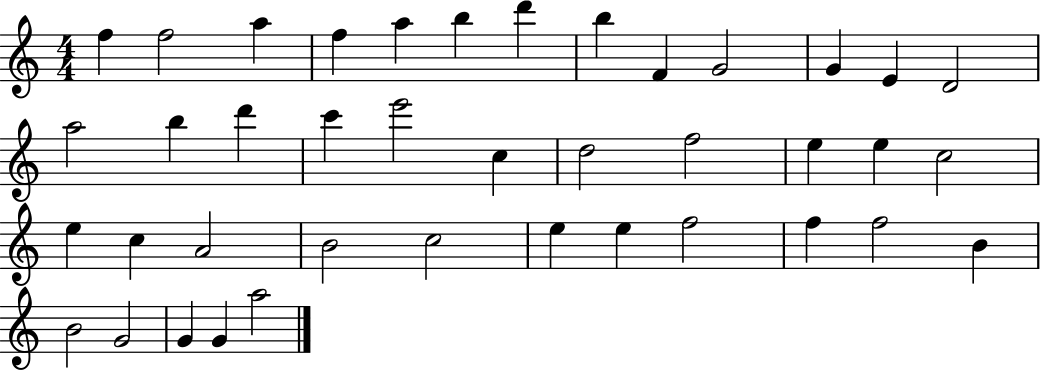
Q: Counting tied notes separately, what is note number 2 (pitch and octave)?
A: F5